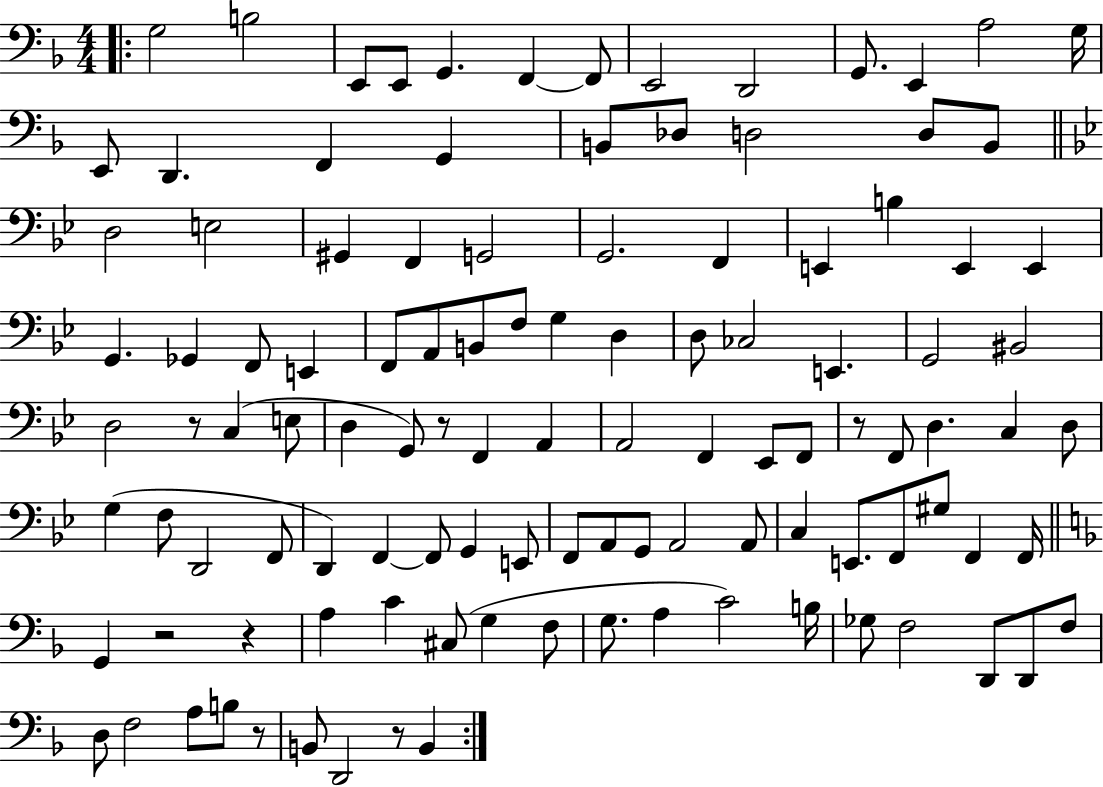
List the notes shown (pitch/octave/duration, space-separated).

G3/h B3/h E2/e E2/e G2/q. F2/q F2/e E2/h D2/h G2/e. E2/q A3/h G3/s E2/e D2/q. F2/q G2/q B2/e Db3/e D3/h D3/e B2/e D3/h E3/h G#2/q F2/q G2/h G2/h. F2/q E2/q B3/q E2/q E2/q G2/q. Gb2/q F2/e E2/q F2/e A2/e B2/e F3/e G3/q D3/q D3/e Cb3/h E2/q. G2/h B#2/h D3/h R/e C3/q E3/e D3/q G2/e R/e F2/q A2/q A2/h F2/q Eb2/e F2/e R/e F2/e D3/q. C3/q D3/e G3/q F3/e D2/h F2/e D2/q F2/q F2/e G2/q E2/e F2/e A2/e G2/e A2/h A2/e C3/q E2/e. F2/e G#3/e F2/q F2/s G2/q R/h R/q A3/q C4/q C#3/e G3/q F3/e G3/e. A3/q C4/h B3/s Gb3/e F3/h D2/e D2/e F3/e D3/e F3/h A3/e B3/e R/e B2/e D2/h R/e B2/q